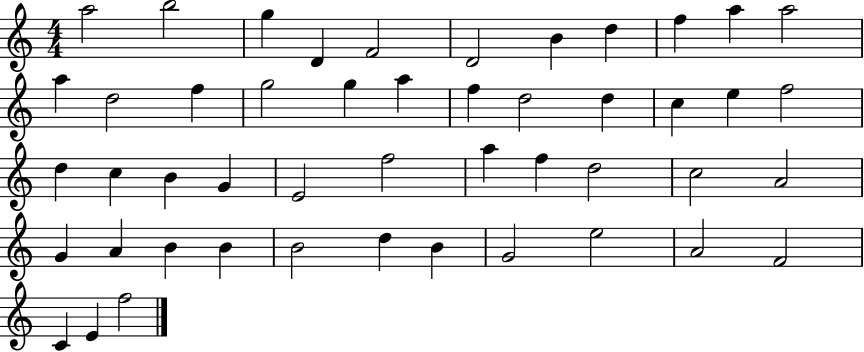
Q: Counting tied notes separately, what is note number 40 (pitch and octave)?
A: D5